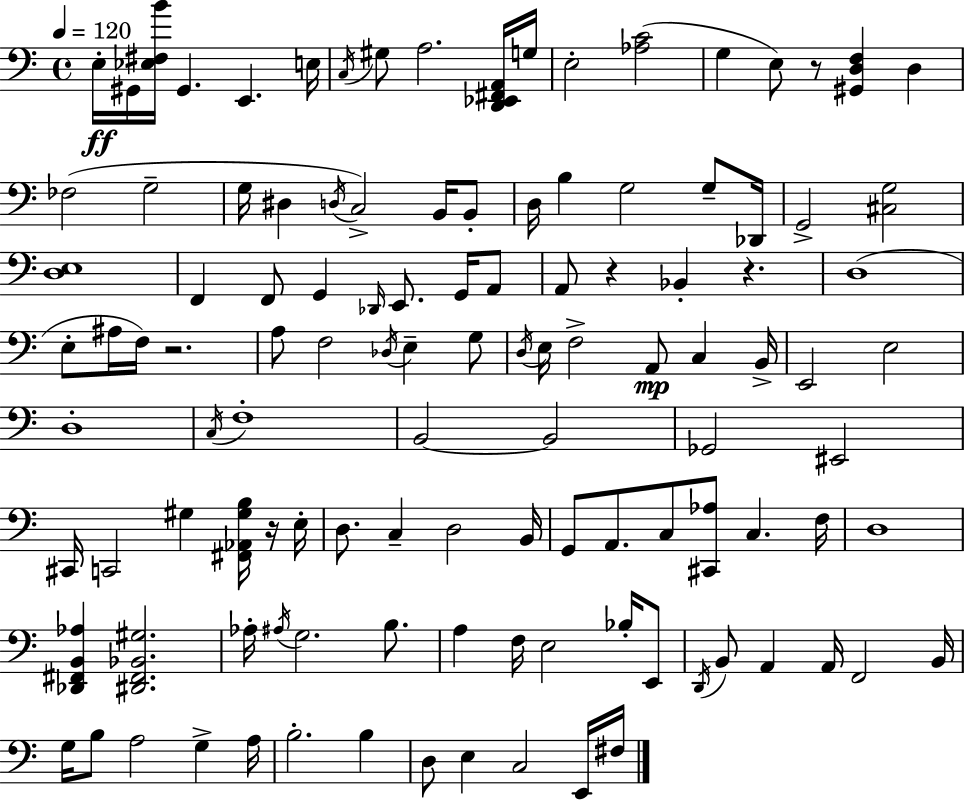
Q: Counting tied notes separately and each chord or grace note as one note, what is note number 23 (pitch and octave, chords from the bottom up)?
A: C3